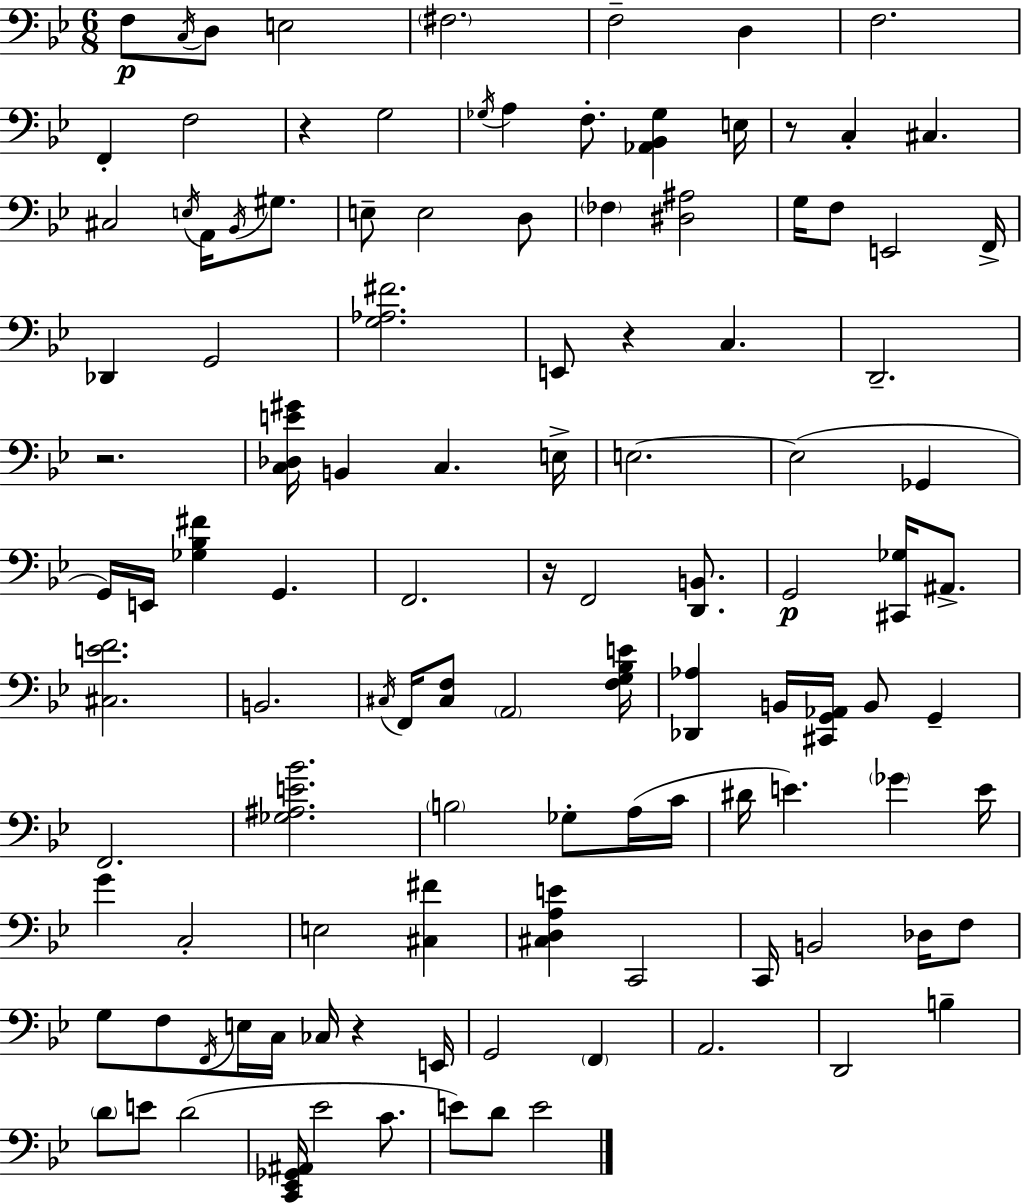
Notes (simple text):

F3/e {C3/s} D3/e E3/h F#3/h. F3/h D3/q F3/h. F2/q F3/h R/q G3/h {Gb3/s} A3/q F3/e. [Ab2,Bb2,Gb3]/q E3/s R/e C3/q C#3/q. C#3/h {E3/s} A2/s {Bb2/s} G#3/e. E3/e E3/h D3/e Fb3/q [D#3,A#3]/h G3/s F3/e E2/h F2/s Db2/q G2/h [G3,Ab3,F#4]/h. E2/e R/q C3/q. D2/h. R/h. [C3,Db3,E4,G#4]/s B2/q C3/q. E3/s E3/h. E3/h Gb2/q G2/s E2/s [Gb3,Bb3,F#4]/q G2/q. F2/h. R/s F2/h [D2,B2]/e. G2/h [C#2,Gb3]/s A#2/e. [C#3,E4,F4]/h. B2/h. {C#3/s} F2/s [C#3,F3]/e A2/h [F3,G3,Bb3,E4]/s [Db2,Ab3]/q B2/s [C#2,G2,Ab2]/s B2/e G2/q F2/h. [Gb3,A#3,E4,Bb4]/h. B3/h Gb3/e A3/s C4/s D#4/s E4/q. Gb4/q E4/s G4/q C3/h E3/h [C#3,F#4]/q [C#3,D3,A3,E4]/q C2/h C2/s B2/h Db3/s F3/e G3/e F3/e {F2/s} E3/s C3/s Cb3/s R/q E2/s G2/h F2/q A2/h. D2/h B3/q D4/e E4/e D4/h [C2,Eb2,Gb2,A#2]/s Eb4/h C4/e. E4/e D4/e E4/h